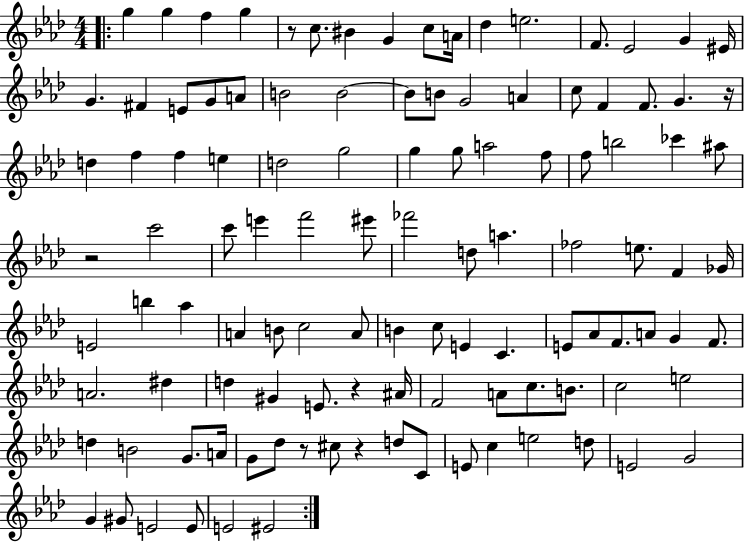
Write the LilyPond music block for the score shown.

{
  \clef treble
  \numericTimeSignature
  \time 4/4
  \key aes \major
  \repeat volta 2 { \bar ".|:" g''4 g''4 f''4 g''4 | r8 c''8. bis'4 g'4 c''8 a'16 | des''4 e''2. | f'8. ees'2 g'4 eis'16 | \break g'4. fis'4 e'8 g'8 a'8 | b'2 b'2~ | b'8 b'8 g'2 a'4 | c''8 f'4 f'8. g'4. r16 | \break d''4 f''4 f''4 e''4 | d''2 g''2 | g''4 g''8 a''2 f''8 | f''8 b''2 ces'''4 ais''8 | \break r2 c'''2 | c'''8 e'''4 f'''2 eis'''8 | fes'''2 d''8 a''4. | fes''2 e''8. f'4 ges'16 | \break e'2 b''4 aes''4 | a'4 b'8 c''2 a'8 | b'4 c''8 e'4 c'4. | e'8 aes'8 f'8. a'8 g'4 f'8. | \break a'2. dis''4 | d''4 gis'4 e'8. r4 ais'16 | f'2 a'8 c''8. b'8. | c''2 e''2 | \break d''4 b'2 g'8. a'16 | g'8 des''8 r8 cis''8 r4 d''8 c'8 | e'8 c''4 e''2 d''8 | e'2 g'2 | \break g'4 gis'8 e'2 e'8 | e'2 eis'2 | }
}